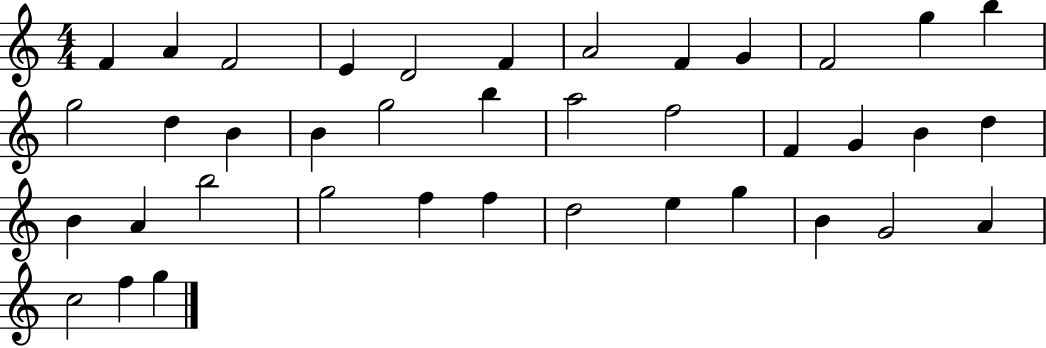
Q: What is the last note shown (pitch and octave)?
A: G5